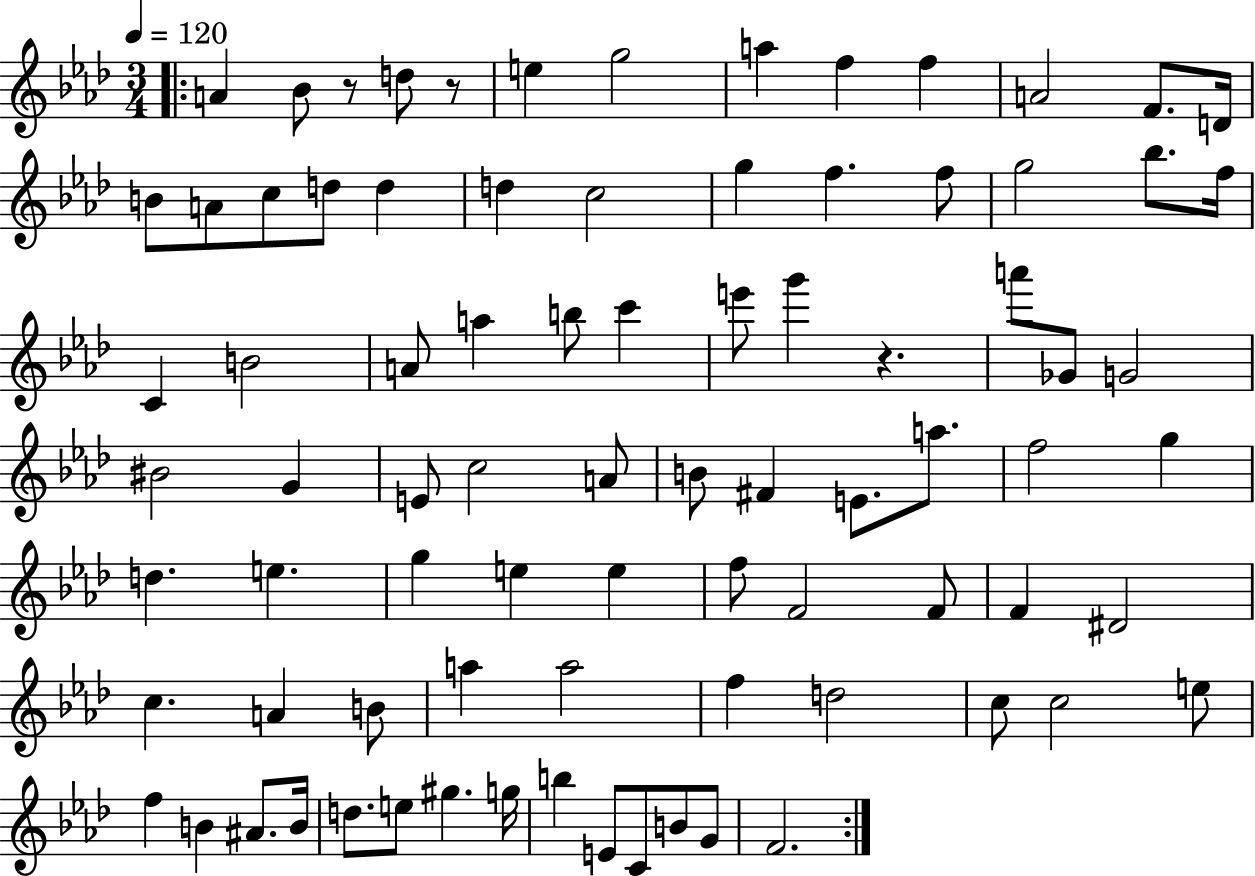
X:1
T:
M:3/4
L:1/8
Q:1/4=120
K:Ab
|: =A2 B z =d z | =e2 g4 | =a2 f2 f2 | =A4 F3/2 =D/2 |
=B =A c =d =d2 | =d2 c4 | g2 f3 f | g4 b3/2 f/2 |
C2 =B4 | =A =a2 =b c'2 | =e' g'2 z3 | =a' _G =G4 |
^B4 G2 | =E c4 =A | =B ^F2 =E3/2 =a3/2 | f4 g2 |
=d3 =e3 | g2 =e2 =e2 | f F4 F | F2 ^D4 |
c3 =A2 =B | =a2 =a4 | f2 =d4 | c c4 =e |
f2 =B2 ^A3/2 =B/2 | =d3/2 =e ^g3 =g/2 | =b2 =E C =B G | F6 :|